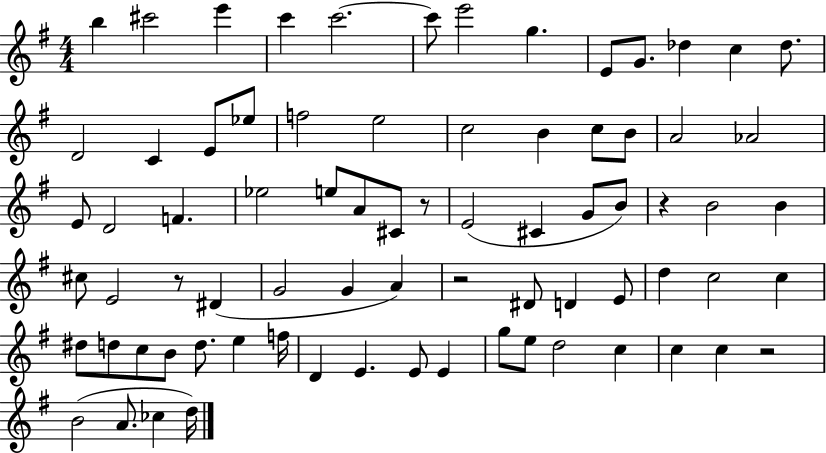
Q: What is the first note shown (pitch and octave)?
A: B5